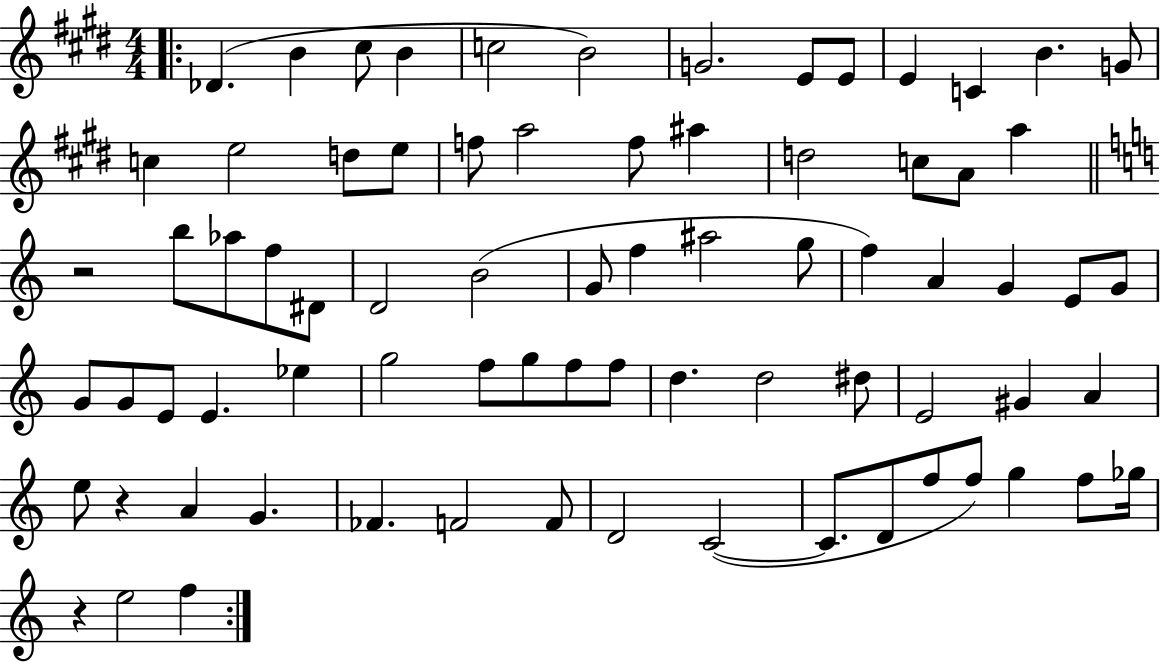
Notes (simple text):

Db4/q. B4/q C#5/e B4/q C5/h B4/h G4/h. E4/e E4/e E4/q C4/q B4/q. G4/e C5/q E5/h D5/e E5/e F5/e A5/h F5/e A#5/q D5/h C5/e A4/e A5/q R/h B5/e Ab5/e F5/e D#4/e D4/h B4/h G4/e F5/q A#5/h G5/e F5/q A4/q G4/q E4/e G4/e G4/e G4/e E4/e E4/q. Eb5/q G5/h F5/e G5/e F5/e F5/e D5/q. D5/h D#5/e E4/h G#4/q A4/q E5/e R/q A4/q G4/q. Fb4/q. F4/h F4/e D4/h C4/h C4/e. D4/e F5/e F5/e G5/q F5/e Gb5/s R/q E5/h F5/q